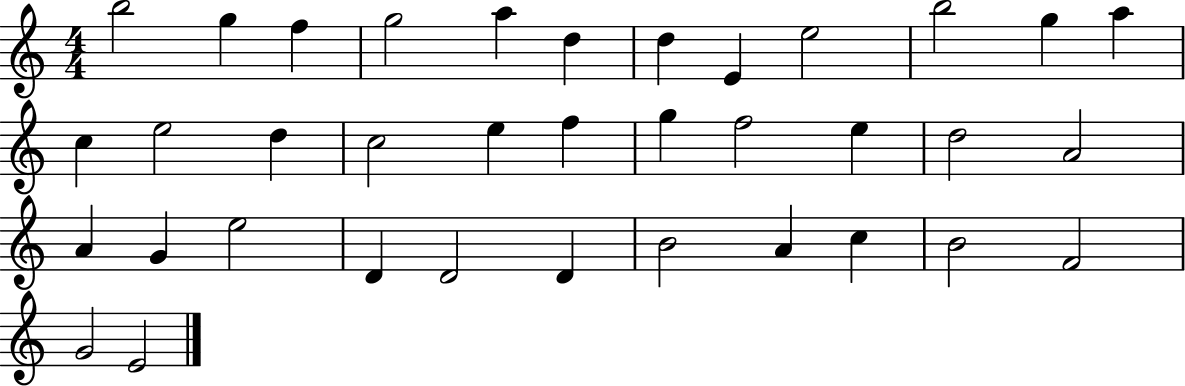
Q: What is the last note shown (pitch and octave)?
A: E4